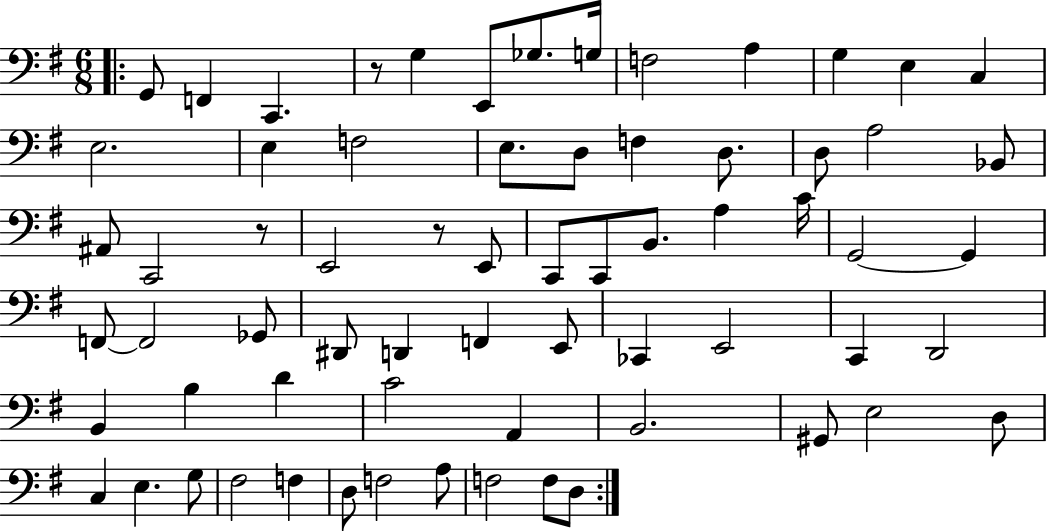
{
  \clef bass
  \numericTimeSignature
  \time 6/8
  \key g \major
  \repeat volta 2 { \bar ".|:" g,8 f,4 c,4. | r8 g4 e,8 ges8. g16 | f2 a4 | g4 e4 c4 | \break e2. | e4 f2 | e8. d8 f4 d8. | d8 a2 bes,8 | \break ais,8 c,2 r8 | e,2 r8 e,8 | c,8 c,8 b,8. a4 c'16 | g,2~ g,4 | \break f,8~ f,2 ges,8 | dis,8 d,4 f,4 e,8 | ces,4 e,2 | c,4 d,2 | \break b,4 b4 d'4 | c'2 a,4 | b,2. | gis,8 e2 d8 | \break c4 e4. g8 | fis2 f4 | d8 f2 a8 | f2 f8 d8 | \break }
}